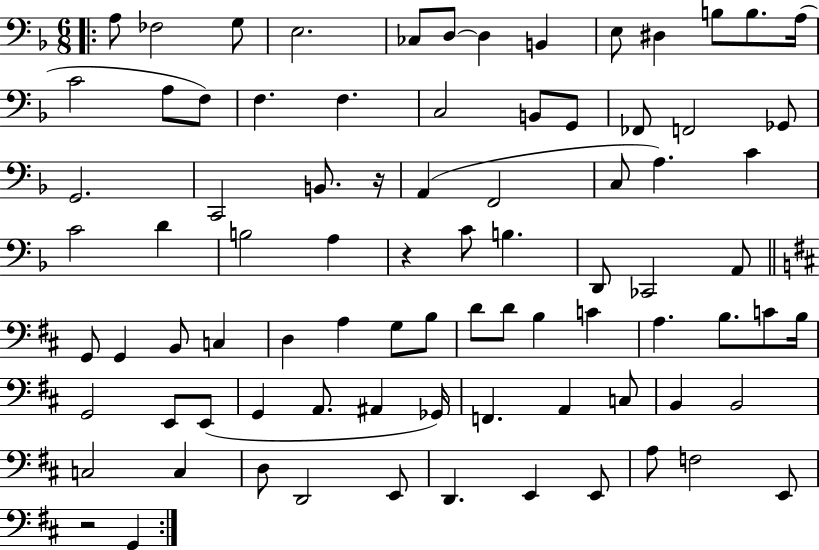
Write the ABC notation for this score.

X:1
T:
M:6/8
L:1/8
K:F clef=bass
|: A, _F,4 G, | E,6 | _C, D,- D,2 =B,,2 | E, ^D,2 =B, =B,3/2 (A,/2 |
C4 A, F,) | F,3 F,3 | C,4 =B,, G,, | _F,, =F,,4 _G,, |
G,,6 | C,,4 =B,,3/2 z/2 | (A,,2 F,,4 | C, A,3) C2 |
C4 D2 | =B,4 A,2 | z2 C =B,3 | D,, _C,,4 A,, ||
K:Bm clef=bass
G,, G,,2 B,, =C,2 | D,2 A,2 G, B, | D D B,2 =C2 | A,3 B,3/2 =C B,/2 |
G,,4 E,, (E,, | G,,2 A,,3/2 ^A,,2 _G,,/2) | =F,,3 A,,2 =C, | B,,2 B,,4 |
=C,4 =C,2 | D, D,,4 E,, | D,,3 E,,2 E,, | A, =F,4 E,, |
z4 G,,2 :|